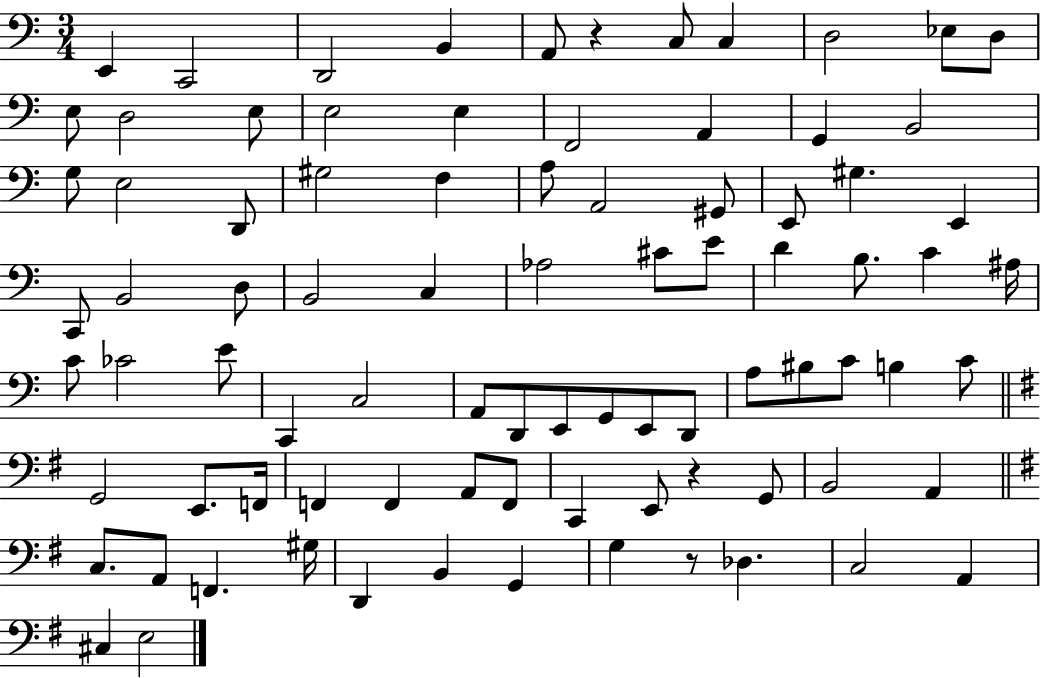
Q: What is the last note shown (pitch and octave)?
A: E3